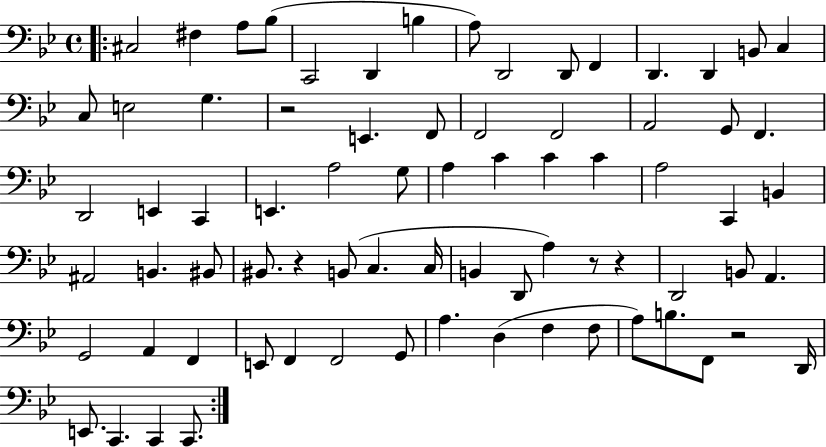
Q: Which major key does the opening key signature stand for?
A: Bb major